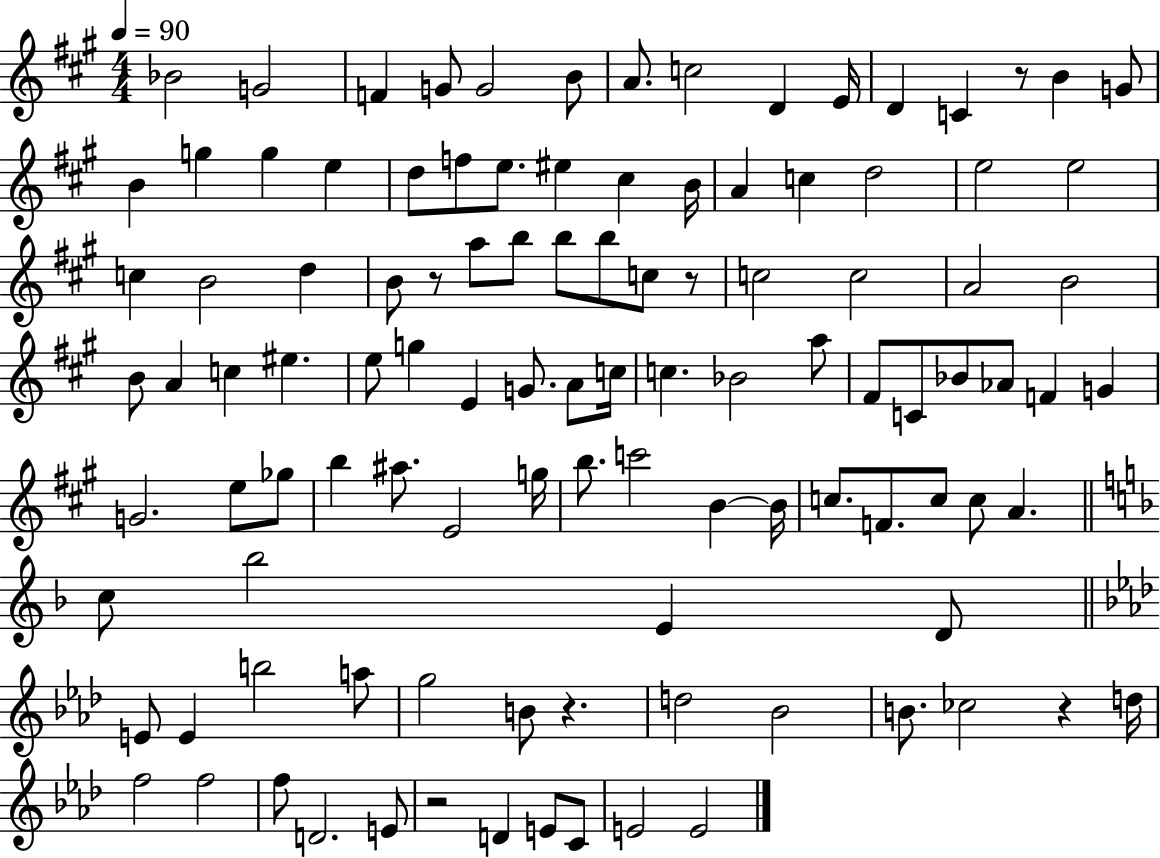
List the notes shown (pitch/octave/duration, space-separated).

Bb4/h G4/h F4/q G4/e G4/h B4/e A4/e. C5/h D4/q E4/s D4/q C4/q R/e B4/q G4/e B4/q G5/q G5/q E5/q D5/e F5/e E5/e. E#5/q C#5/q B4/s A4/q C5/q D5/h E5/h E5/h C5/q B4/h D5/q B4/e R/e A5/e B5/e B5/e B5/e C5/e R/e C5/h C5/h A4/h B4/h B4/e A4/q C5/q E#5/q. E5/e G5/q E4/q G4/e. A4/e C5/s C5/q. Bb4/h A5/e F#4/e C4/e Bb4/e Ab4/e F4/q G4/q G4/h. E5/e Gb5/e B5/q A#5/e. E4/h G5/s B5/e. C6/h B4/q B4/s C5/e. F4/e. C5/e C5/e A4/q. C5/e Bb5/h E4/q D4/e E4/e E4/q B5/h A5/e G5/h B4/e R/q. D5/h Bb4/h B4/e. Cb5/h R/q D5/s F5/h F5/h F5/e D4/h. E4/e R/h D4/q E4/e C4/e E4/h E4/h